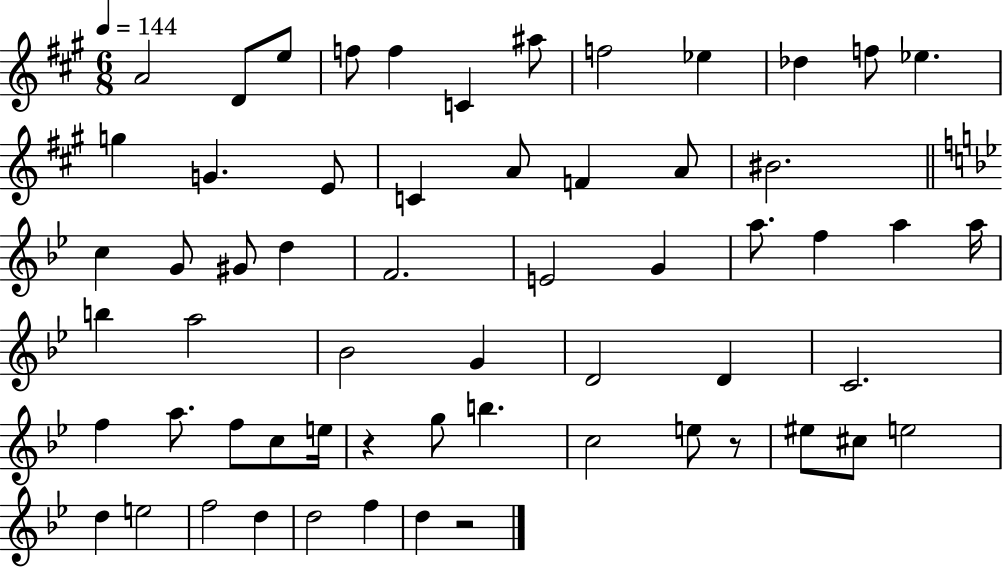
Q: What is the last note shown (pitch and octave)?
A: D5